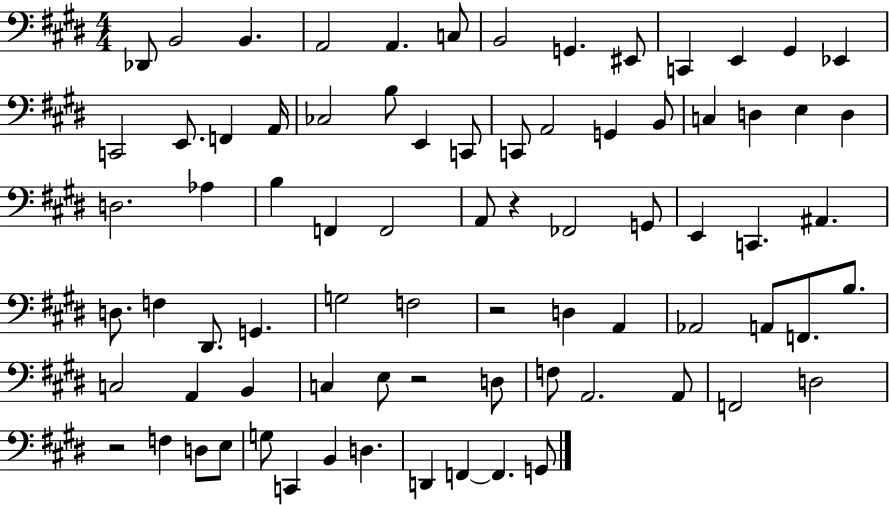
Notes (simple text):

Db2/e B2/h B2/q. A2/h A2/q. C3/e B2/h G2/q. E#2/e C2/q E2/q G#2/q Eb2/q C2/h E2/e. F2/q A2/s Cb3/h B3/e E2/q C2/e C2/e A2/h G2/q B2/e C3/q D3/q E3/q D3/q D3/h. Ab3/q B3/q F2/q F2/h A2/e R/q Fb2/h G2/e E2/q C2/q. A#2/q. D3/e. F3/q D#2/e. G2/q. G3/h F3/h R/h D3/q A2/q Ab2/h A2/e F2/e. B3/e. C3/h A2/q B2/q C3/q E3/e R/h D3/e F3/e A2/h. A2/e F2/h D3/h R/h F3/q D3/e E3/e G3/e C2/q B2/q D3/q. D2/q F2/q F2/q. G2/e